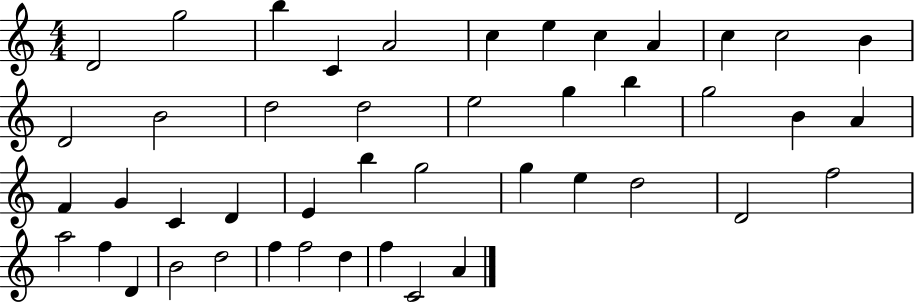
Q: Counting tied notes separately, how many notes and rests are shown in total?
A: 45